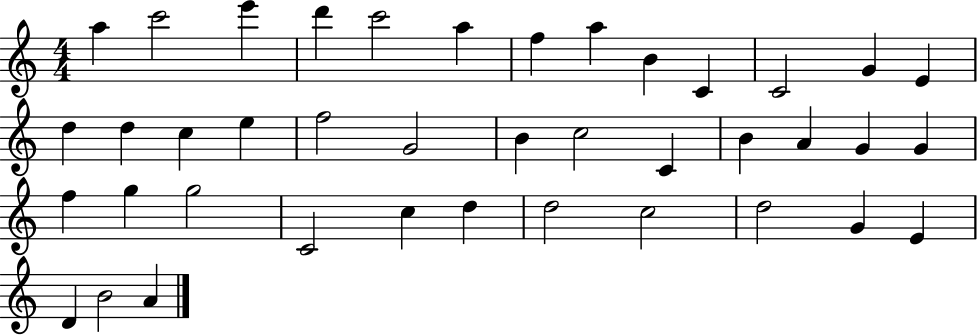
{
  \clef treble
  \numericTimeSignature
  \time 4/4
  \key c \major
  a''4 c'''2 e'''4 | d'''4 c'''2 a''4 | f''4 a''4 b'4 c'4 | c'2 g'4 e'4 | \break d''4 d''4 c''4 e''4 | f''2 g'2 | b'4 c''2 c'4 | b'4 a'4 g'4 g'4 | \break f''4 g''4 g''2 | c'2 c''4 d''4 | d''2 c''2 | d''2 g'4 e'4 | \break d'4 b'2 a'4 | \bar "|."
}